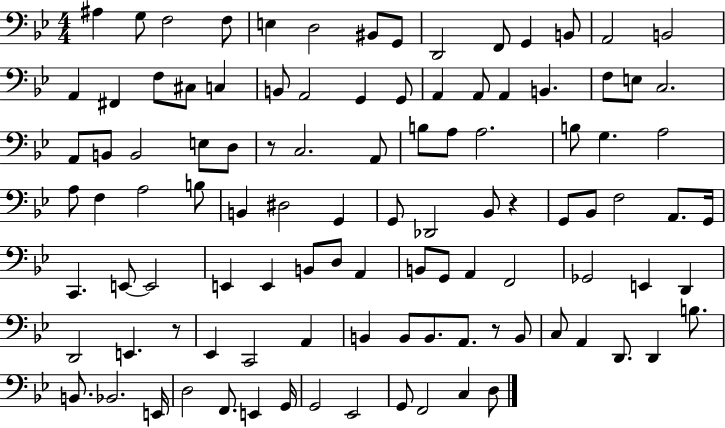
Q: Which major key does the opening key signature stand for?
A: Bb major